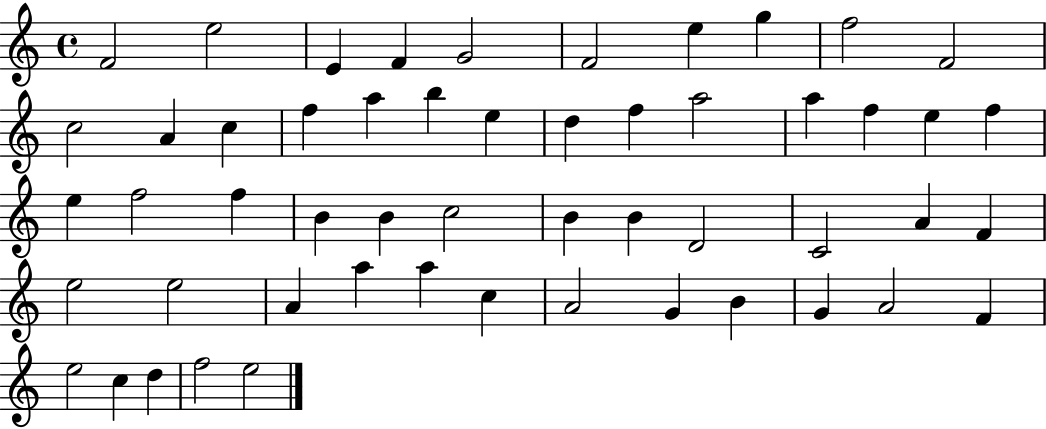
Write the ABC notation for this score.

X:1
T:
M:C
L:1/8
K:C
F4 e4 | E2 F2 G4 | F4 e2 g2 | f4 F4 |
c4 A2 c2 | f2 a2 b2 e2 | d2 f2 a4 | a2 f2 e2 f2 |
e2 f4 f2 | B2 B2 c4 | B2 B2 D4 | C4 A2 F2 |
e4 e4 | A2 a2 a2 c2 | A4 G2 B2 | G2 A4 F2 |
e4 c2 d2 | f4 e4 |]